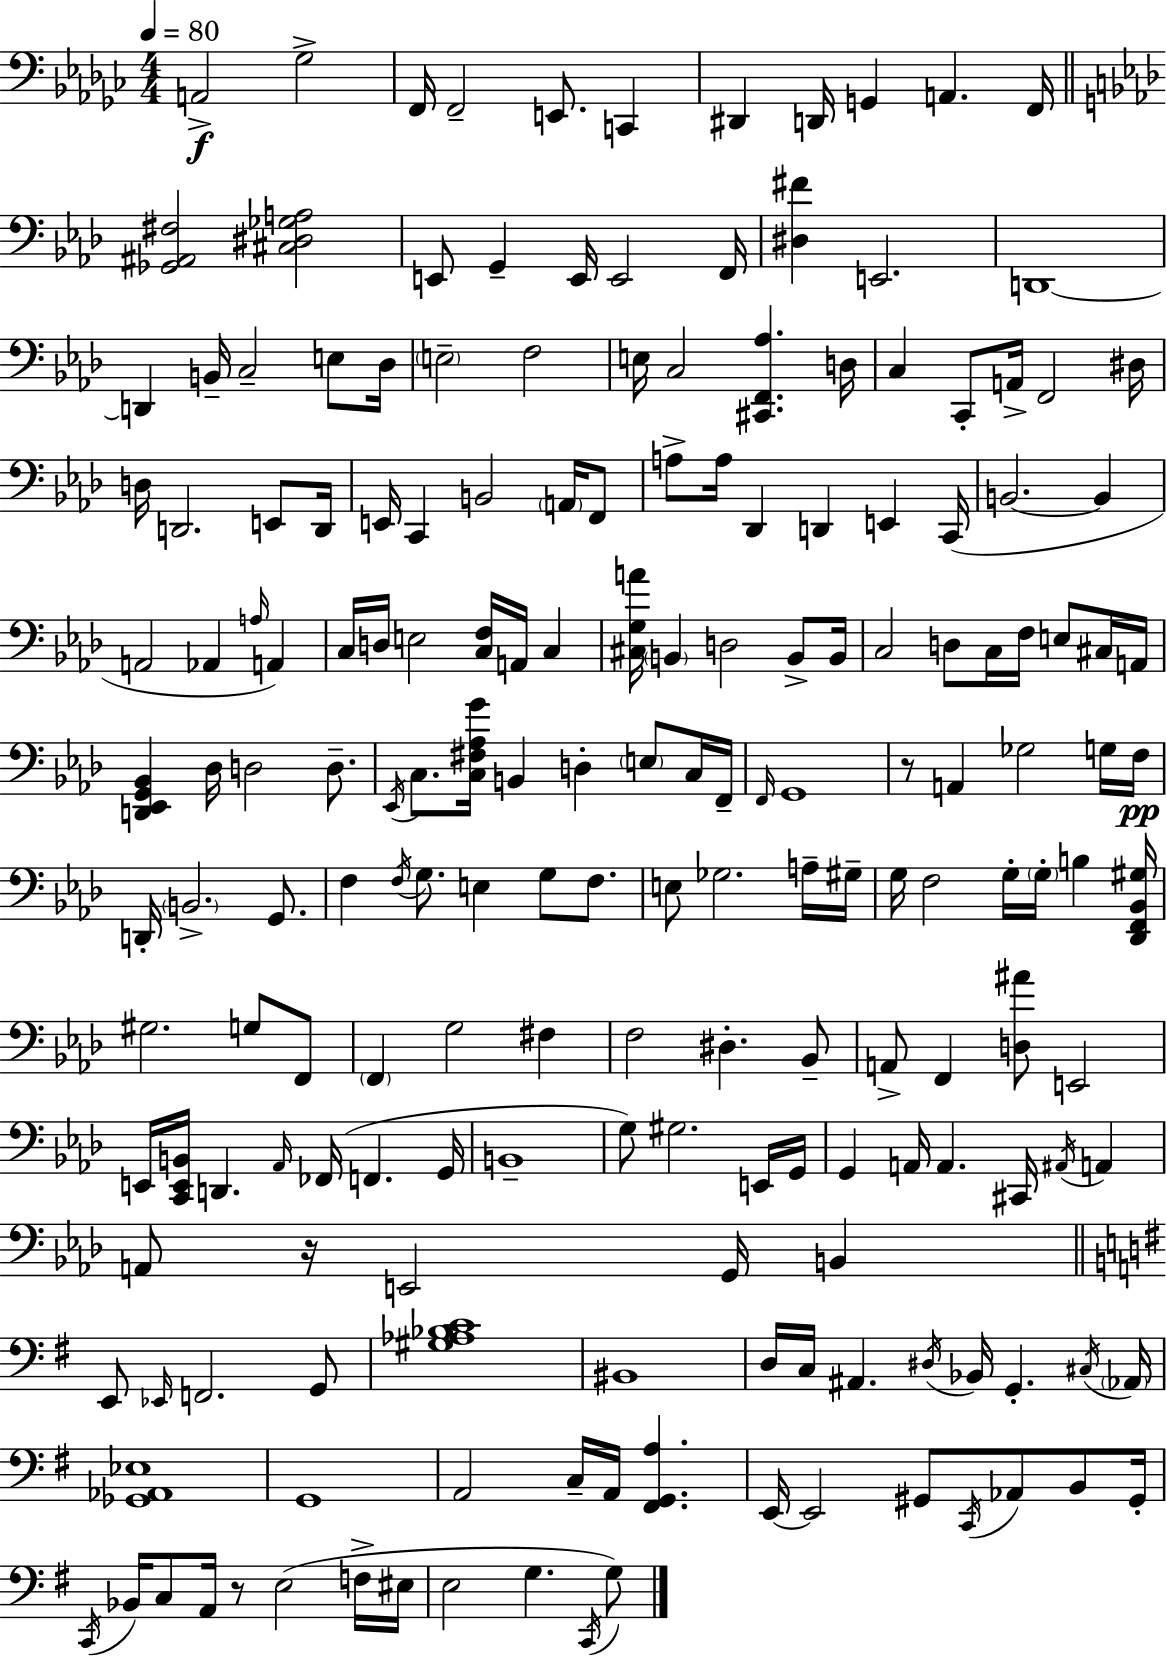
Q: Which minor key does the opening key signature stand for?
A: Eb minor